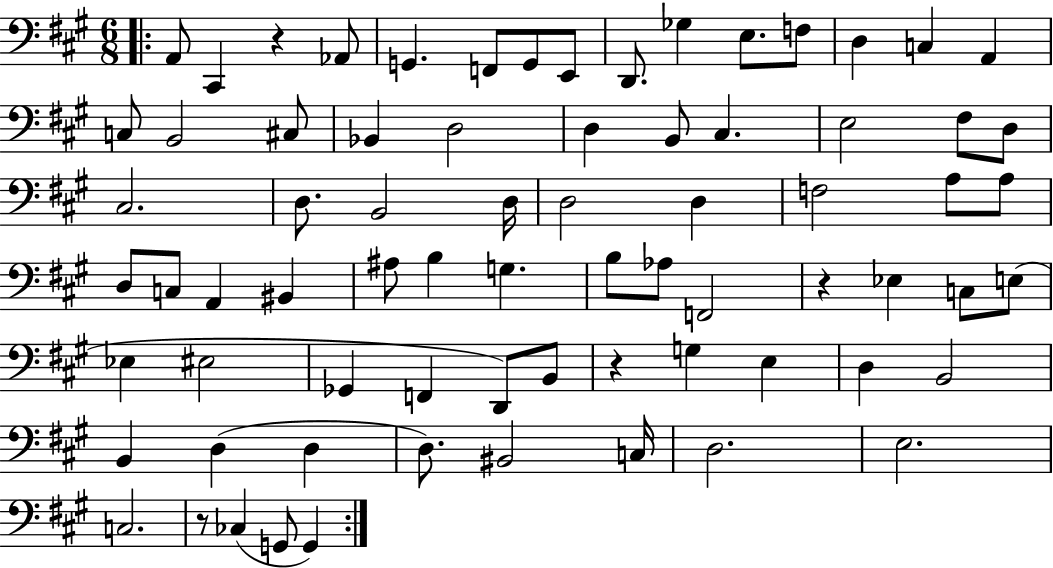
X:1
T:
M:6/8
L:1/8
K:A clef=bass
|: A,, C,,2 z2 _A,, | =G,,3 =F,, =G,, E,, | D,,3/2 _G,2 E,3/2 =F, | D,2 =C,2 A,,2 |
=C, B,,4 ^C, | _B,,2 D,4 | D,2 B,, C,3 | E,4 F, D, |
C,6 | D,3/2 B,,4 D,/2 | D,4 D,2 | =F,4 A, A, |
D, =C, A,,2 ^B,,2 | ^A, B,2 =G,3 | B, _A, =F,,4 | z2 _E,2 =C, (=E, |
_E,2 ^E,4 | _G,,2 =F,,2 D,,) B,, | z2 =G,2 E,2 | D,2 B,,4 |
B,,2 (D,2 D,2 | D,3/2) ^B,,4 =C,/2 | D,6 | E,6 |
=C,6 | z (_C,2 =G,, =G,,2) :|